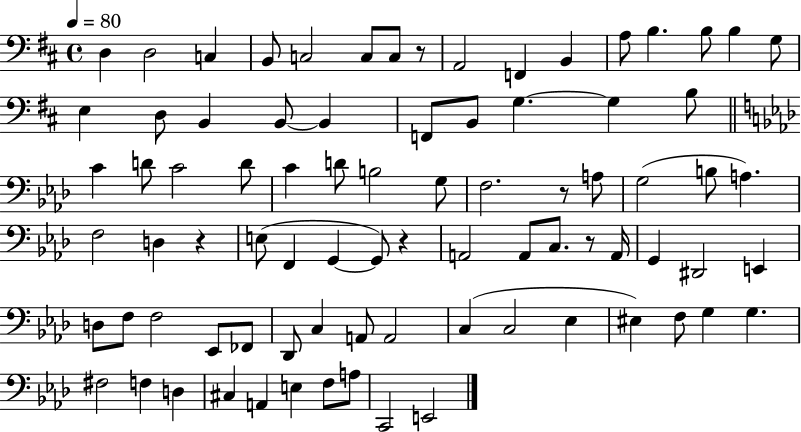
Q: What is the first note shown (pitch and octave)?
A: D3